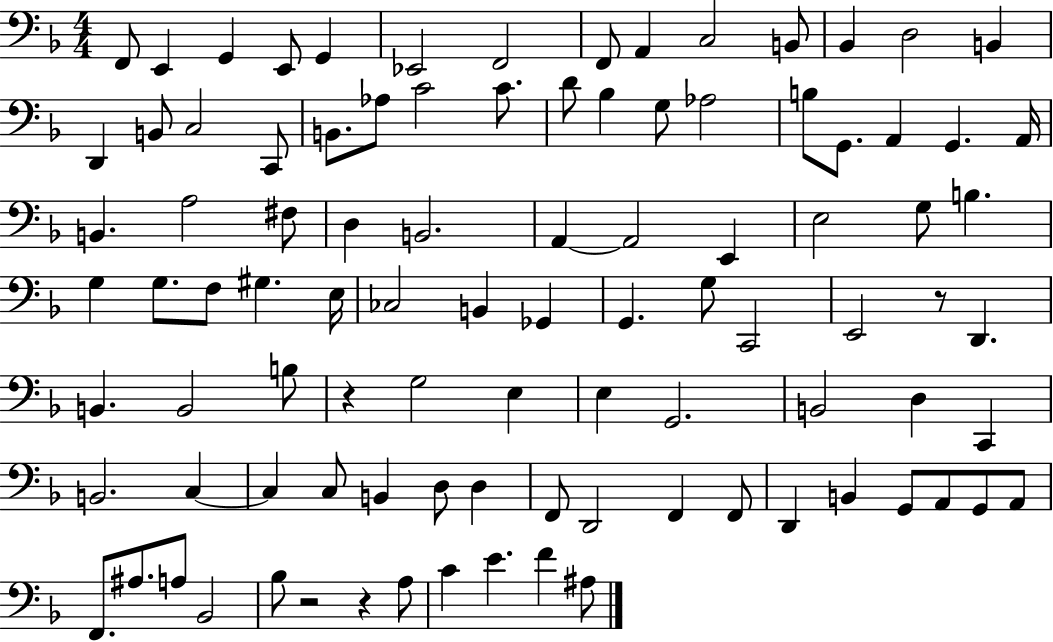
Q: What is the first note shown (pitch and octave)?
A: F2